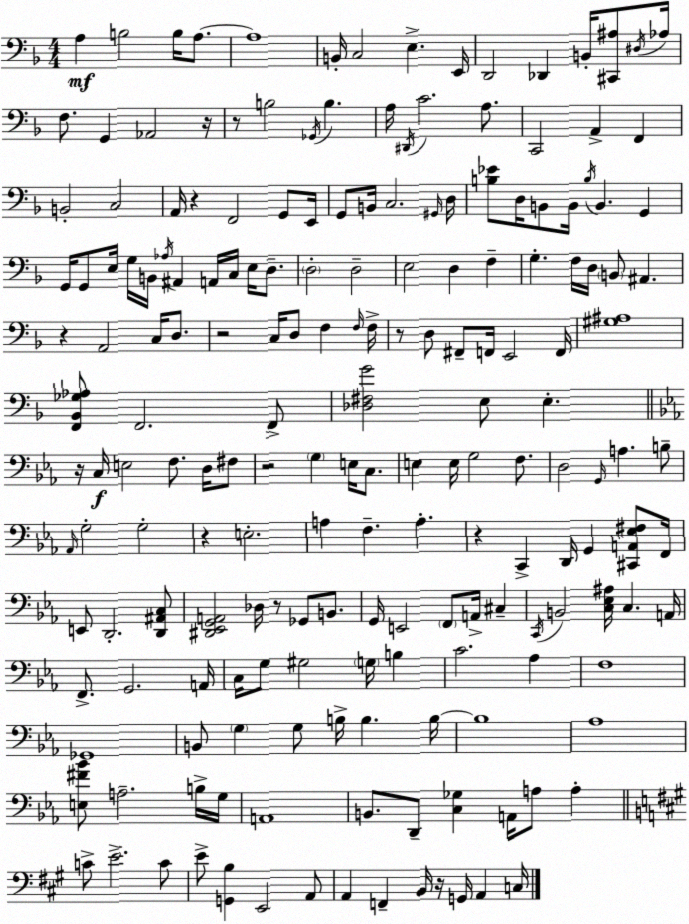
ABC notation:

X:1
T:
M:4/4
L:1/8
K:F clef=bass
!mf!A,2 =B,4 =B,/2 A,3/2- | A,8 | .=B,,/2 C,4 !accent!E,3 E,,/2 | D,,4 _D,,2 .=B,,/2 [^C,,^A,] {/^D,/2} _A,/2 |
F,3/2 G,,2 _A,,4 z/2 | z =B,4 {/_G,,/2} =B,3 | A,/2 {/^D,,/2} C6 A,3/2 | C,,4 !accent!A,,2 F,,2 |
.=B,,4 C,4 | A,,/2 z2 F,,4 G,, E,,/2 | G,, =B,,/2 C,6 {^G,,/2} D,/2 | [=B,_E] D,/2 =B,, =B,,/2 {/=B,/2} =B,,3 G,,2 |
G,,/2 G,, E,/2 G,/2 =B,,/2 {/_A,/2} ^A,,2 =A,,/2 C,/2 E,/2 !tenuto!D,3/2 | .D,4 !tenuto!D,4 | E,4 D,2 !tenuto!F,2 | .G,3 F,/2 D,/2 =B,, ^A,,3 |
z2 A,,4 C,/2 D,3/2 | z4 C,/2 D, F,2 {F,/2} !accent!F,/2 | z D, !tenuto!^F,, =F,,/2 E,,4 =F,,/2 | [^G,^A,]8 |
[F,,B,,_G,_A,] F,,6 !accent!F,, | [_D,^F,G]4 E, .E,3 ||
K:Eb clef=bass
z/2 !f!C,/2 =E,4 F,3/2 D,/2 ^F, | z4 G,2 =E,/2 C,3/2 | =E,2 =E,/2 G,4 F,3/2 | D,4 {G,,/2} =A,3 !tenuto!=B, |
{A,,/2} .G,4 .G,4 | z2 .=E,6 | =A,2 !tenuto!F,3 .=A,3 | z2 !accent!C,,2 D,,/2 G,,2 [^C,,=A,,E,^F,] =F,,/2 |
=E,, .D,,6 [D,,^A,,C,] | [^D,,E,,G,,=A,,]4 _D,/2 z _G,, =B,,3/2 | G,,/2 =E,,4 F,, !accent!=A,,/2 !tenuto!^C,2 | {/C,,/2} =B,,4 [C,E,^A,]/2 C,3 =A,,/2 |
!accent!F,,3/2 G,,6 =A,,/2 | C,/2 G, ^G,4 =G,/2 =B,2 | C6 A,2 | F,8 |
_G,,8 | =B,, G,2 G, !accent!=B,/2 =B,3 =B,/2- | =B,8 | A,8 |
[=E,^FB] !tenuto!=A,6 !accent!=B,/2 G,/2 | =A,,8 | =B,,3/2 !tenuto!D,, [C,_G,]2 =A,,/2 =A, .=A,2 ||
K:A clef=bass
!accent!=C !accent!E6 =C | !accent!E [=G,,B,]2 E,,4 A,, | A,,2 !tenuto!=F,,2 B,,/2 z/2 =G,,/2 A,,2 =C,/2 |]